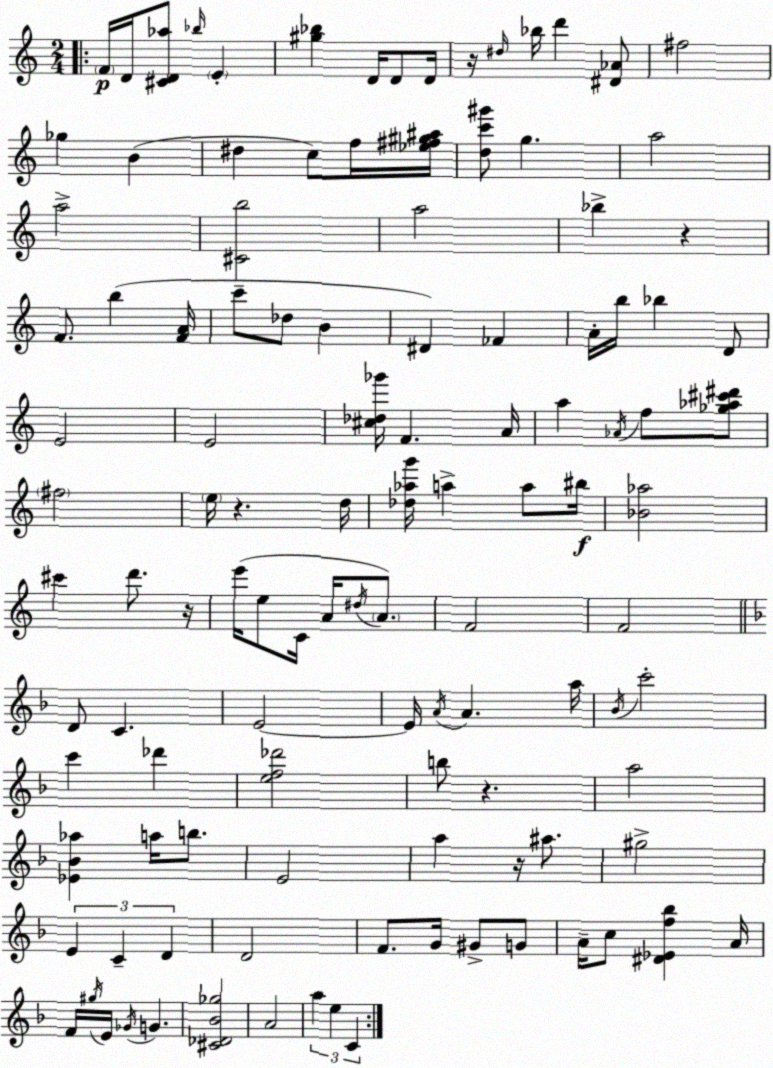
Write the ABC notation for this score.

X:1
T:
M:2/4
L:1/8
K:C
|: !p!F/2 D/2 [^CD_a] {_b/2} .E2 | [^g_b]2 D/2 D D/2 | z/2 {^d/2} _b/2 =d'2 [^D_A] | ^f4 |
_g2 (B2 | ^d2 c) f/2 [_e^f^g^a]/2 | [dc'^g'] =g3 | a4 |
!accent!a4 | [^Cb]4 | a4 | !accent!_b2 z2 |
F3/2 (b2 [FA]/2 | !tenuto!c' _d B2 | ^D2) _F2 | .A/2 b/2 _b2 D |
E4 | E4 | [^c_d_g']/2 F3 A/2 | a2 {/_A/2} f [_g_a^c'^d'] |
^f4 | e/2 z3 d/2 | [_d_ag']/2 !accent!=a2 =a !f!^b/2 | [_B_a]4 |
^c'2 d'3/2 z/2 | (e'/2 e C/2 A/2 {/^d/2} A3/2) | F4 | F4 ||
K:Dm
D C3 | E4- | E/2 {/A/2} A3 a/2 | {/B/2} .c'4 |
c'2 _d'2 | [ef_d']4 | =b z3 | a4 |
[_EB_a]2 =a/2 =b3/2 | E4 | a2 z/2 ^a3/2 | !accent!^g4 |
(3E2 !tenuto!C2 D2 | D4 | F3/2 G/2 !accent!^G =G | !tenuto!A/2 c [^D_Efb]2 A/2 |
F/2 {/^g/2} E/2 {/_G/2} =G3 | [^C_DB_g]4 | A4 | (3a2 e2 C2 :|